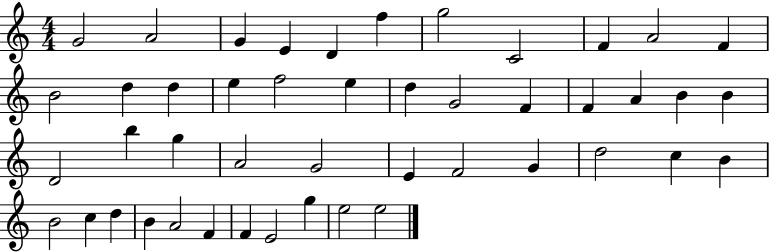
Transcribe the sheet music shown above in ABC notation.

X:1
T:
M:4/4
L:1/8
K:C
G4 A4 | G2 E2 D2 f2 | g4 C4 | F2 A4 F2 |
B4 d2 d2 | e2 f4 e2 | d2 G4 F2 | F2 A2 B2 B2 |
D4 b2 g2 | A4 G4 | E2 F4 G2 | d4 c2 B2 |
B4 c2 d2 | B2 A4 F2 | F2 E4 g2 | e4 e4 |]